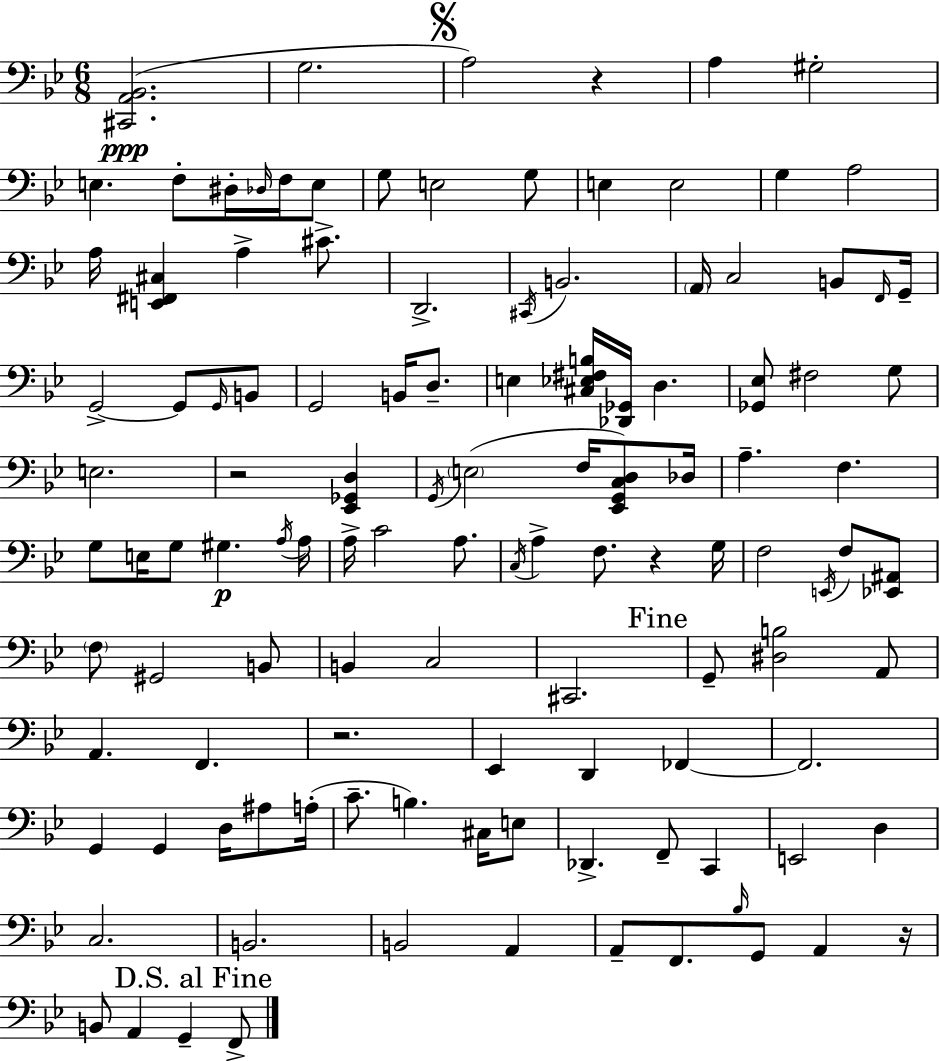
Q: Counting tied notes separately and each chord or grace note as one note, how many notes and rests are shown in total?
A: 117